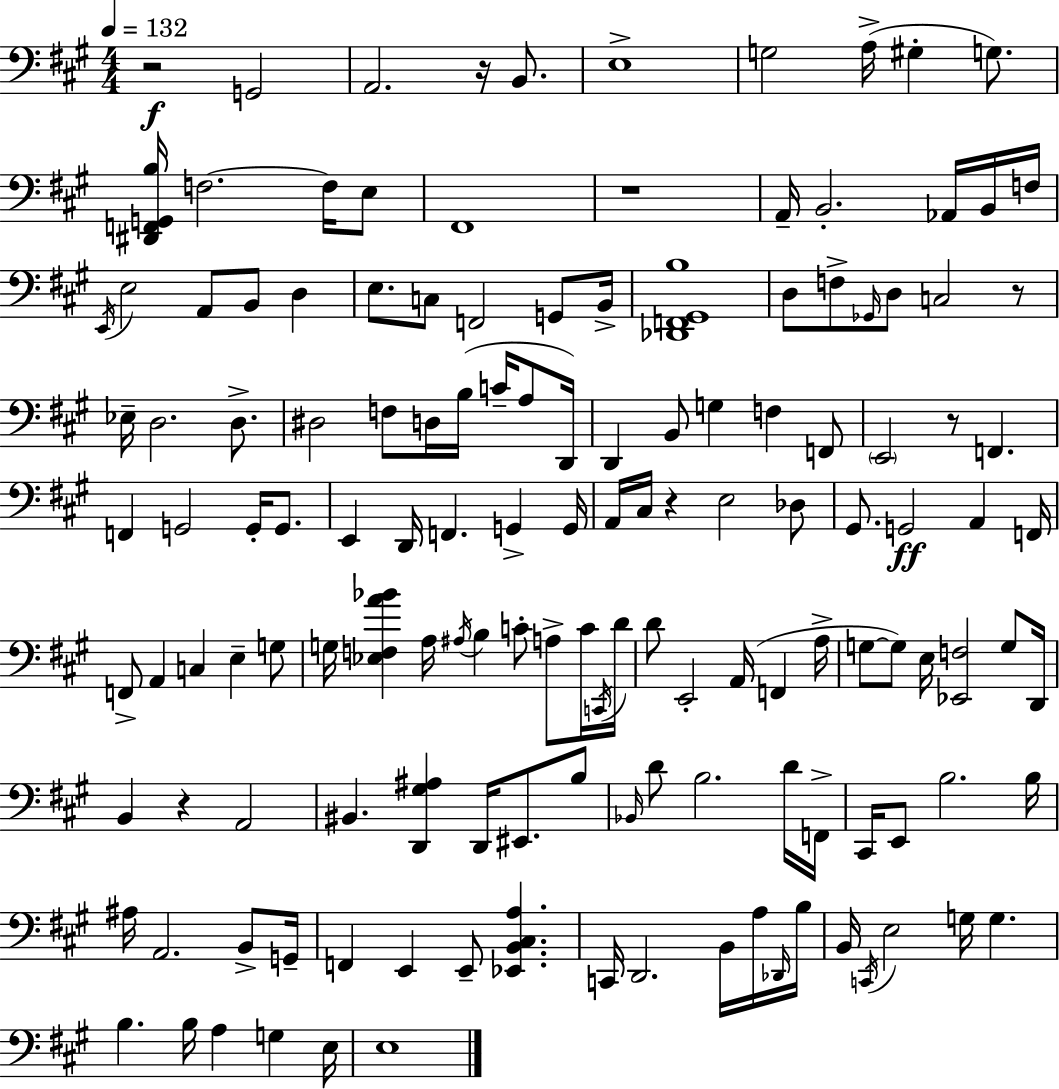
X:1
T:
M:4/4
L:1/8
Q:1/4=132
K:A clef=bass
!f!z4 =G,,4 | A,,6 z/2 B,,3/2 | !accent!E,8 | =G,4 (!accent!A,/2 .^G,2 =G,3/2) |
[^D,,=F,,=G,,B,]/2 =F,6- =F,/2 E, | F,,8 | z8 | !tenuto!A,,/2 .B,,6 _A,,/2 B,,/2 =F,/2 |
{/E,,/2} E,4 A,, B,, D,2 | E,3/2 =C, =F,,4 =G,, !accent!B,,/2 | [_D,,=F,,G,,B,]8 | D, !accent!=F, {_G,,/2} D, =C,4 z |
!tenuto!_E,/2 D,6 !accent!D,3/2 | ^D,4 =F, =D,/2 (B,/2 !tenuto!=C/2 A, =D,,/2) | D,,2 B,, =G,2 =F,2 =F,, | E,,4 z =F,,3 |
=F,,2 =G,,4 .=G,,/2 =G,,3/2 | E,,2 D,,/2 =F,,3 !accent!=G,,2 =G,,/2 | A,,/2 C,/2 z2 E,4 _D, | G,,3/2 !ff!=G,,4 A,,2 =F,,/2 |
!accent!=F,, A,,2 =C,2 !tenuto!E,2 =G, | =G,/2 [_E,=F,A_B]2 A,/2 {/^A,/2} =B,2 .=C !accent!=A, =C/2 {/=C,,/2} D/2 | D .E,,4 (A,,/2 =F,,2 !accent!A,/2 | =G,- =G,) E,/2 [_E,,=F,]4 =G, D,,/2 |
B,,2 z2 A,,4 | ^B,,3 [D,,G,^A,]2 D,,/2 ^E,,3/2 =B, | {_B,,/2} D =B,6 D/2 !accent!=F,,/2 | C,,/2 E,, B,6 B,/2 |
^A,/2 =A,,6 !accent!B,, !tenuto!=G,,/2 | =F,,2 E,,2 !tenuto!E,, [_E,,B,,C,A,]3 | =C,,/2 D,,6 B,,/2 A,/2 {_D,,/2} B,/2 | B,,/2 {/=C,,/2} E,4 =G,/2 =G,3 |
B,3 B,/2 A,2 =G,2 E,/2 | E,8 |]